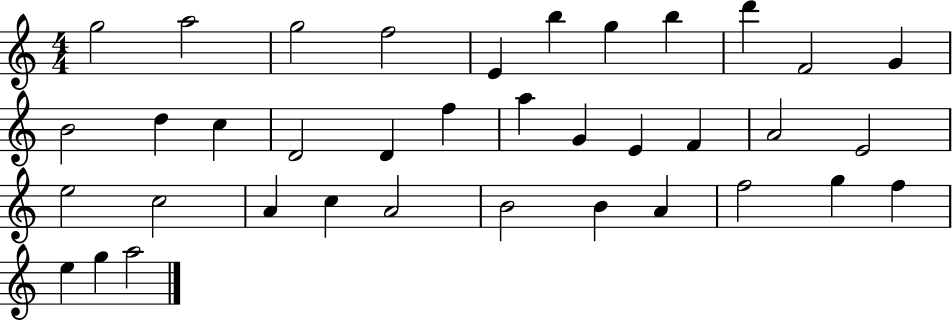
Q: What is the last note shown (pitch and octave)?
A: A5